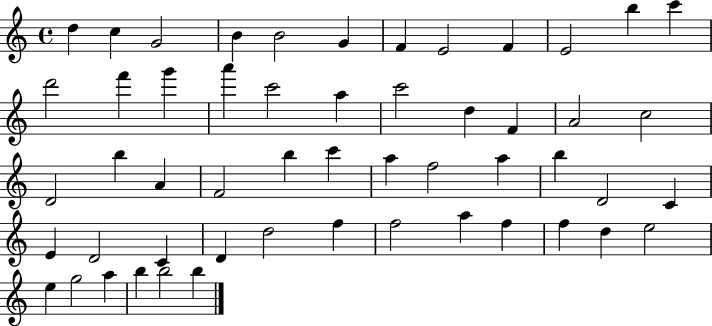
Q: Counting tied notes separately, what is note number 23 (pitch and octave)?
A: C5